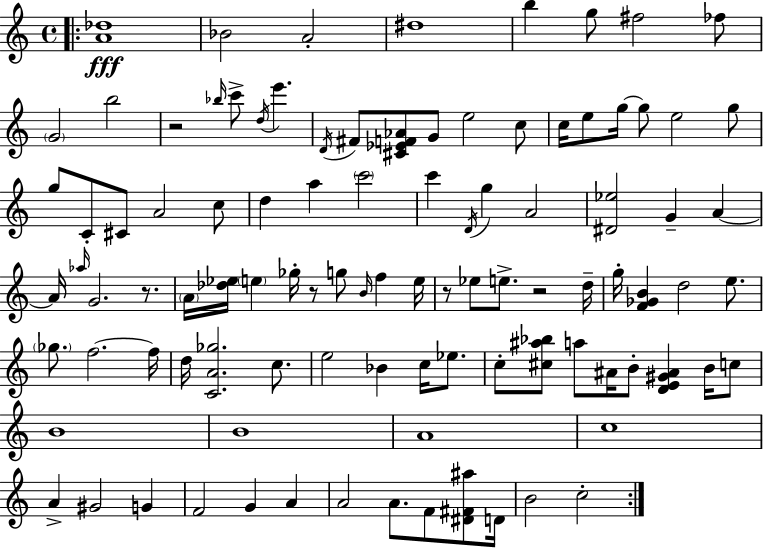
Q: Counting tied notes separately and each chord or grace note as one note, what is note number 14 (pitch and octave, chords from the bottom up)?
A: E6